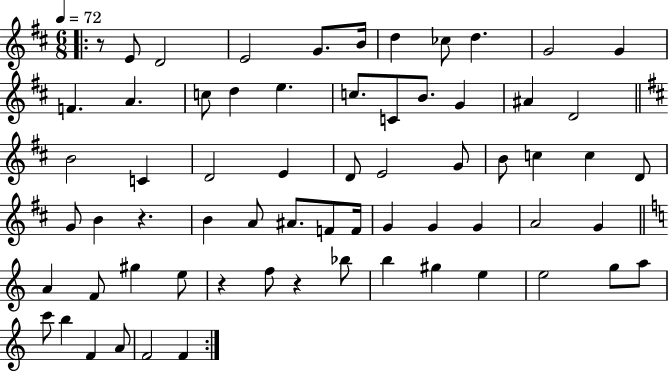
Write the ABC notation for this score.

X:1
T:
M:6/8
L:1/8
Q:1/4=72
K:D
|: z E D4 | E4 G3/2 B/2 | d2 _c d3 | G4 G2 |
=F3 A3 | =c d2 e3 | =c3/2 =C B3/2 G2 | ^A2 D4 ||
K:D
B4 =C2 | D4 E2 | D E4 G | B =c2 =c2 D |
G B2 z3 | B2 A ^A3/2 =F =F/2 | G2 G2 G2 | A4 G2 ||
K:Am
A2 F ^g2 e | z2 f z2 _b | b2 ^g2 e2 | e4 g a |
c' b2 F2 A | F4 F2 :|